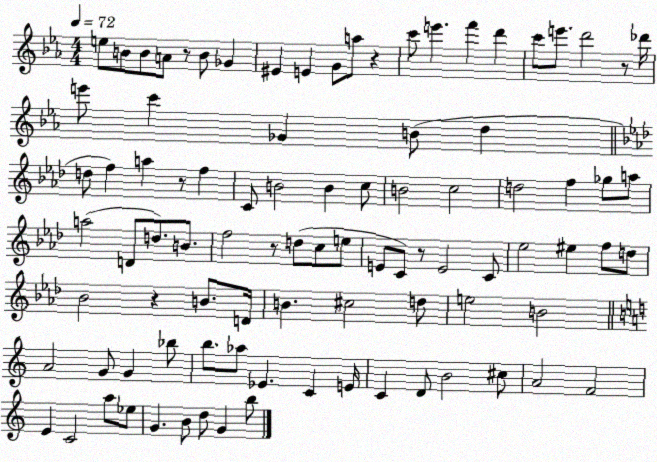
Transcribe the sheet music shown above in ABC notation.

X:1
T:
M:4/4
L:1/8
Q:1/4=72
K:Eb
=e =B =B =A z =B _G2 | ^E2 =E2 G =a z2 | c' =e'3 f'2 d'2 | c' =e'3/2 d'4 z _d'/2 |
=e' c'2 _G2 (=B d2 ||
K:Fm
=d f2) =a2 z f2 | C =B4 =B2 c | =B4 c4 | =d4 f2 _g =a |
(=a4 =D =d3/2) =B3/2 | f4 z (=d c =e | =E C) z =E4 C | e4 ^e2 f =d |
B4 z2 =B3/2 =D/2 | =B3 ^c4 =d | =e4 =B4 ||
K:C
A4 G G2 _b | b3/2 _a _E3 C2 =E/2 | C2 D B4 ^c | A4 F4 |
E2 C4 a _e | G3 B d G2 b |]